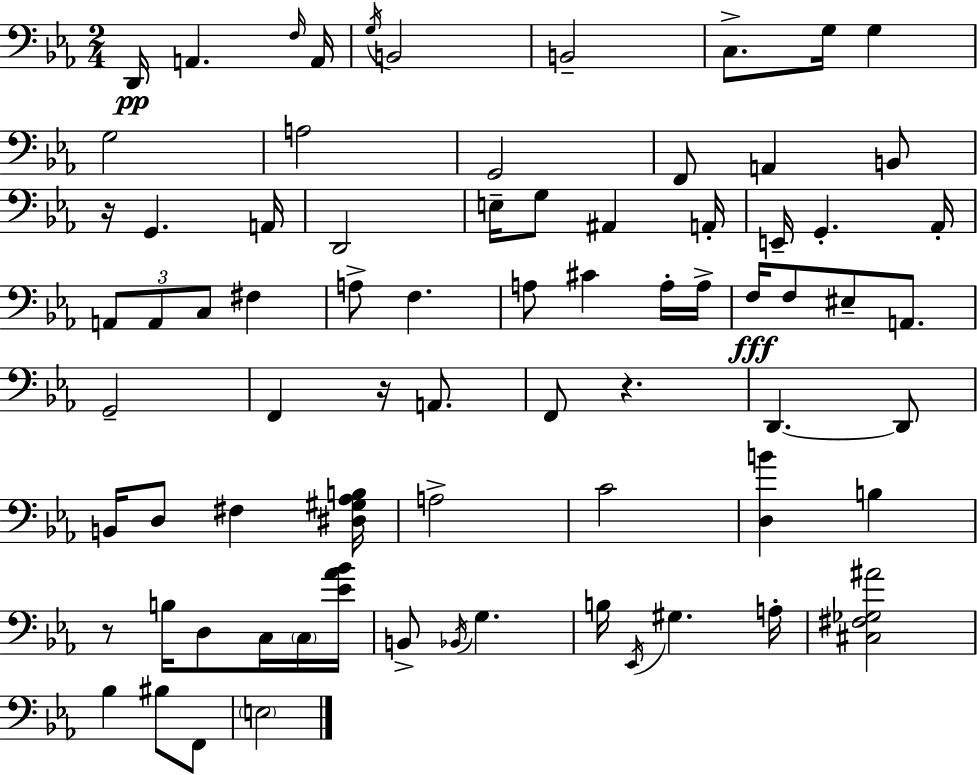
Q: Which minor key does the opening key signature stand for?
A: C minor